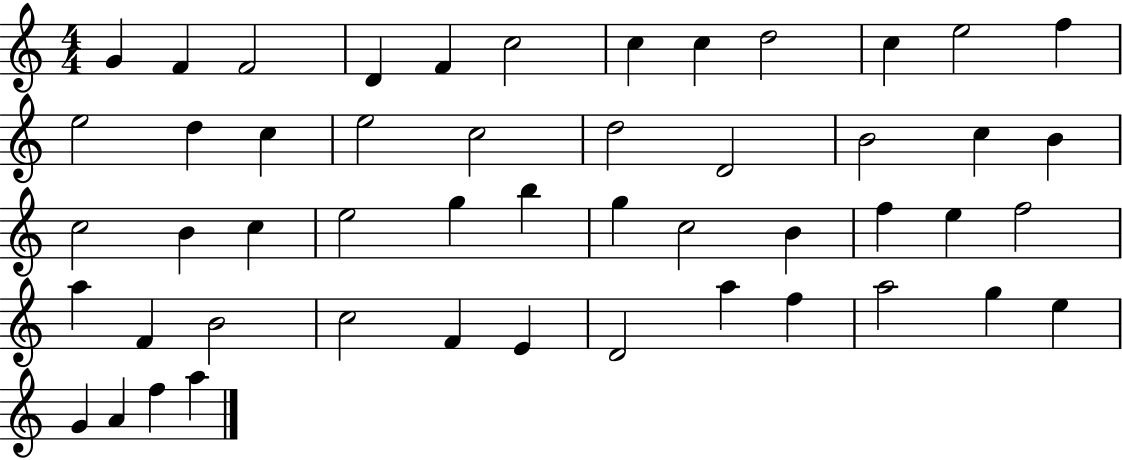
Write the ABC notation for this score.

X:1
T:
M:4/4
L:1/8
K:C
G2 F2 F4 | D2 F2 c4 | c2 c2 d4 | c2 e4 f2 |
e4 d2 c2 | e4 c4 | d4 D4 | B4 c2 B2 |
c4 B2 c2 | e4 g2 b2 | g2 c4 B2 | f2 e2 f4 |
a2 F2 B4 | c4 F2 E2 | D4 a2 f2 | a4 g2 e2 |
G2 A2 f2 a2 |]